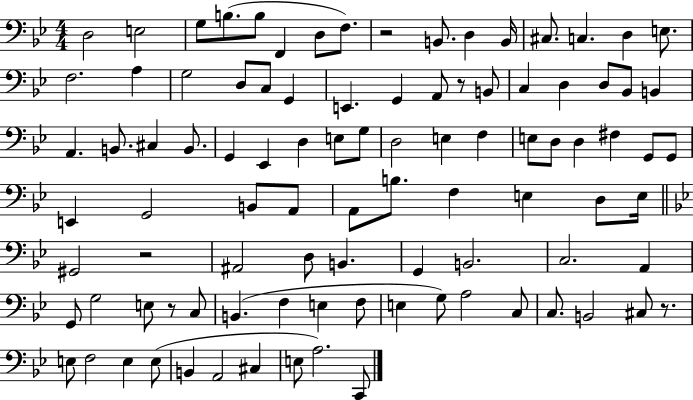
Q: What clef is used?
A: bass